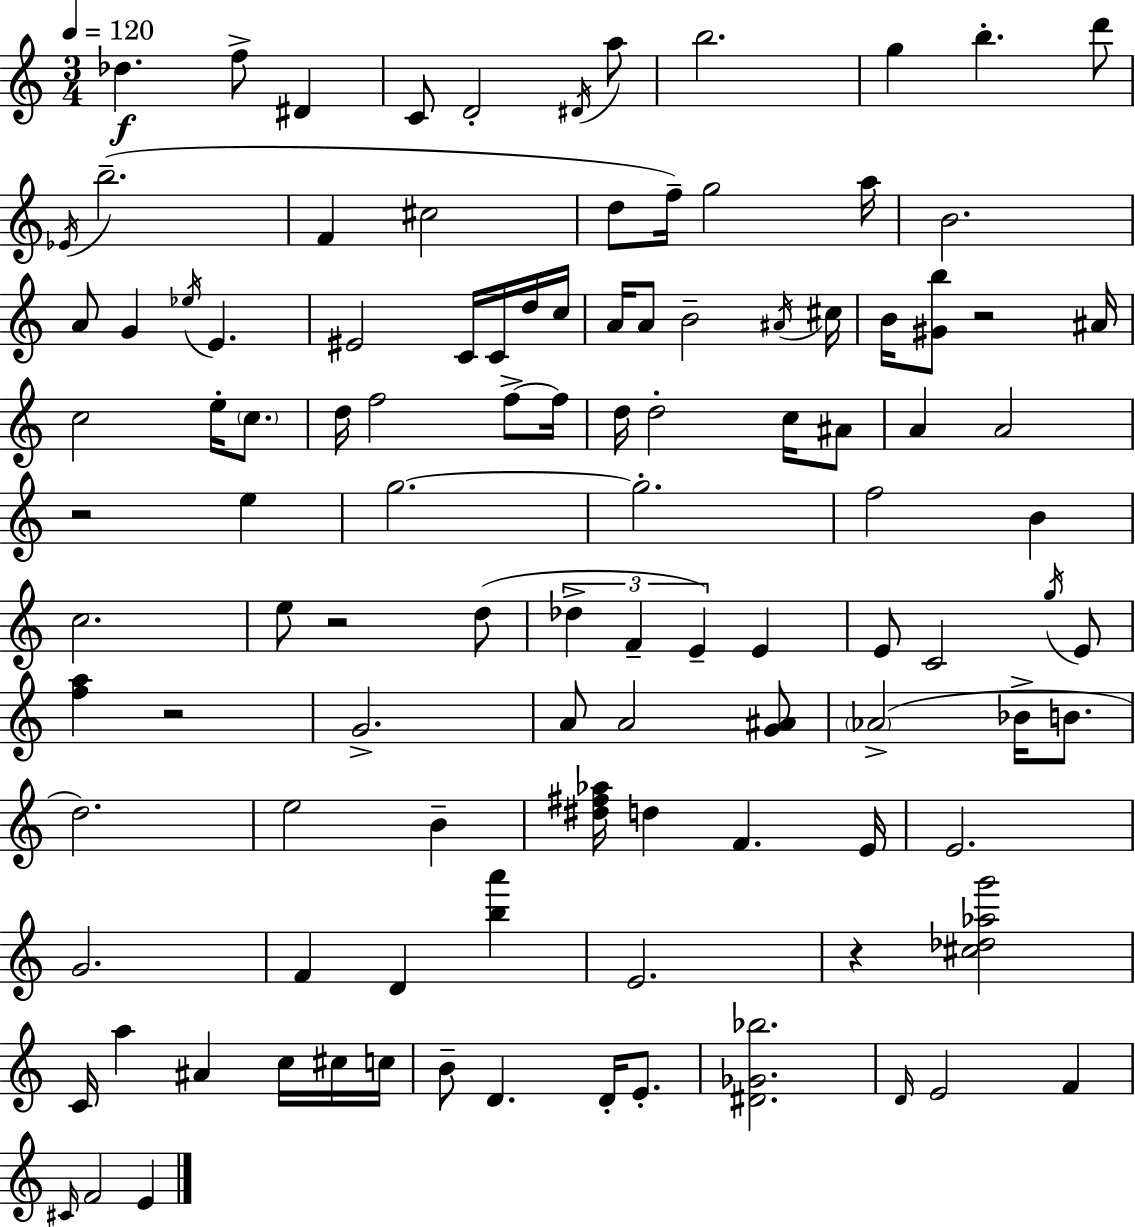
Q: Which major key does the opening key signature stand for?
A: C major